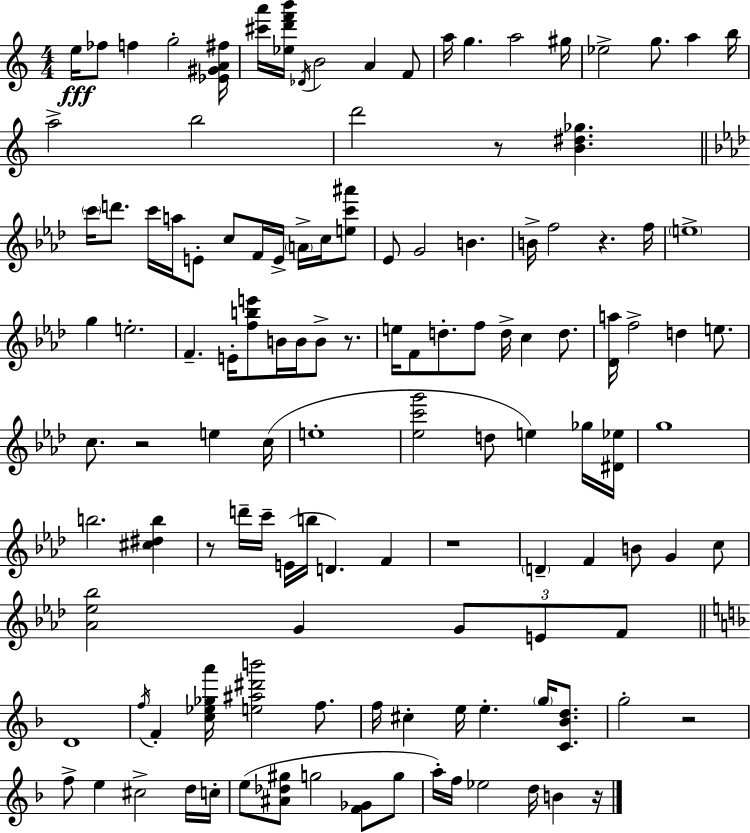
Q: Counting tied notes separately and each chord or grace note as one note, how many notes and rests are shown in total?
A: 124